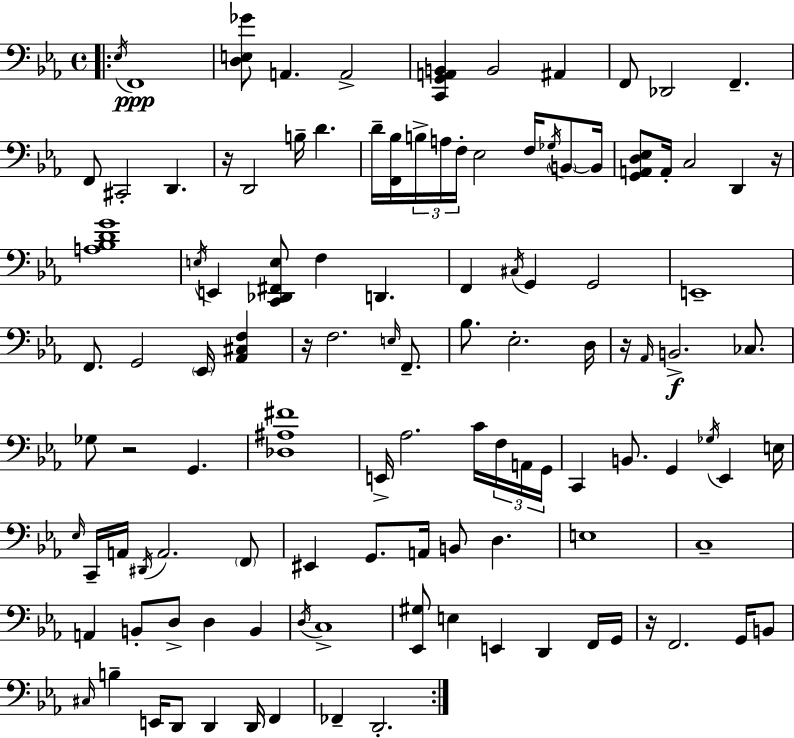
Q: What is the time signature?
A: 4/4